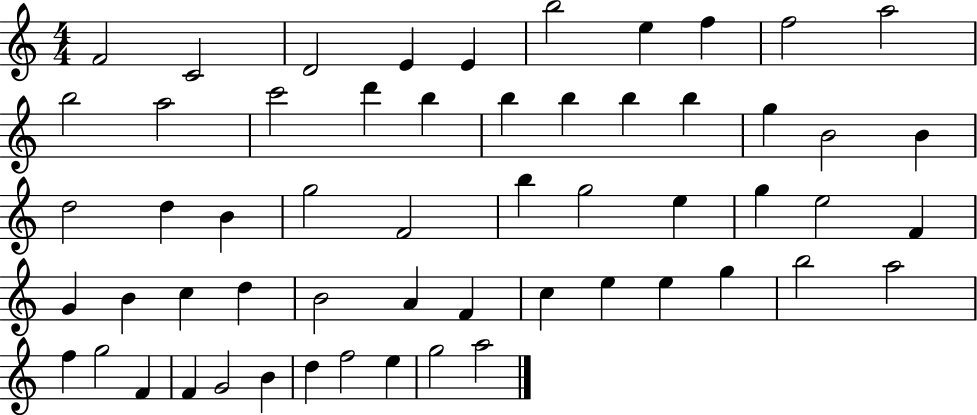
F4/h C4/h D4/h E4/q E4/q B5/h E5/q F5/q F5/h A5/h B5/h A5/h C6/h D6/q B5/q B5/q B5/q B5/q B5/q G5/q B4/h B4/q D5/h D5/q B4/q G5/h F4/h B5/q G5/h E5/q G5/q E5/h F4/q G4/q B4/q C5/q D5/q B4/h A4/q F4/q C5/q E5/q E5/q G5/q B5/h A5/h F5/q G5/h F4/q F4/q G4/h B4/q D5/q F5/h E5/q G5/h A5/h